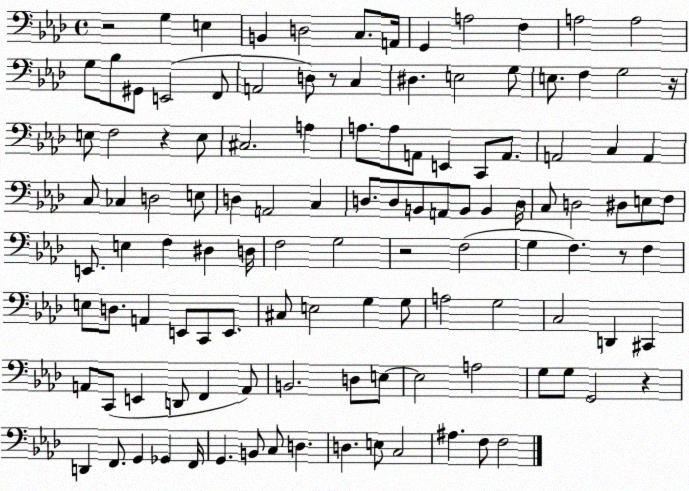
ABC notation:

X:1
T:
M:C
L:1/8
K:Ab clef=bass
z4 G,2 =E,2 | =B,,2 =D,4 C,3/2 =A,,/2 | G,,2 =A,4 F,2 | =A,4 =A,4 |
G, B, ^G,, (=E,,4 F,, | =A,,4 =D,) z C,2 | ^D,3 =E,4 G, | =E,3/2 F,2 G,4 z/2 |
=E, F,4 z2 =E, | ^C,6 =A,2 | =A,3/2 =A, =A,, =E,,2 C,, =A,,3/2 | =A,,4 C,2 =A,,2 |
C, _C,2 =D,4 =E, | =D,2 =A,,4 C,2 | =D,3/2 =D, =B,, =A,, =B,, =B,,2 =D,/2 | C, =D,4 ^D, =E, F, |
=E,,3/2 =E,2 F,2 ^D,2 =D,/2 | F,4 G,4 | z4 (F,4 | G,2 F,3) z F,2 |
=E, =D,3/2 =A,,2 =E,, C,, =E,,3/2 | ^C, =E,4 G,2 G, | =A,4 G,4 | C,4 =D,,2 ^C,,2 |
=A,, (C,, =E,,2 =D,, F,,2 =A,,) | =B,,6 =D, =E,- | =E,4 =A,4 | G, G, G,,4 z2 |
=D,,2 F,,3/2 G,,2 _G,,2 F,,/2 | G,,3 =B,, C, =D,3 | =D,3 =E, C,4 | ^A,3 F, F,4 |]